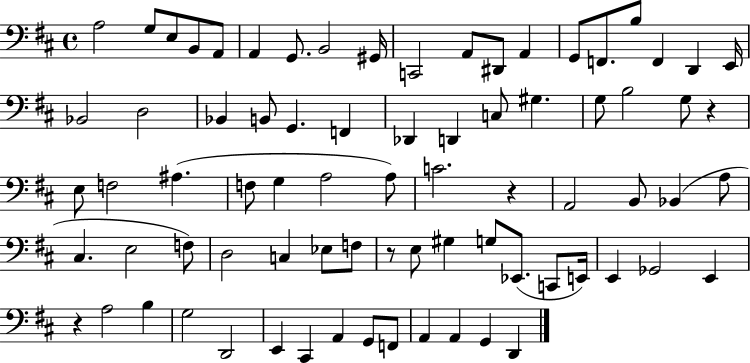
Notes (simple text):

A3/h G3/e E3/e B2/e A2/e A2/q G2/e. B2/h G#2/s C2/h A2/e D#2/e A2/q G2/e F2/e. B3/e F2/q D2/q E2/s Bb2/h D3/h Bb2/q B2/e G2/q. F2/q Db2/q D2/q C3/e G#3/q. G3/e B3/h G3/e R/q E3/e F3/h A#3/q. F3/e G3/q A3/h A3/e C4/h. R/q A2/h B2/e Bb2/q A3/e C#3/q. E3/h F3/e D3/h C3/q Eb3/e F3/e R/e E3/e G#3/q G3/e Eb2/e. C2/e E2/s E2/q Gb2/h E2/q R/q A3/h B3/q G3/h D2/h E2/q C#2/q A2/q G2/e F2/e A2/q A2/q G2/q D2/q